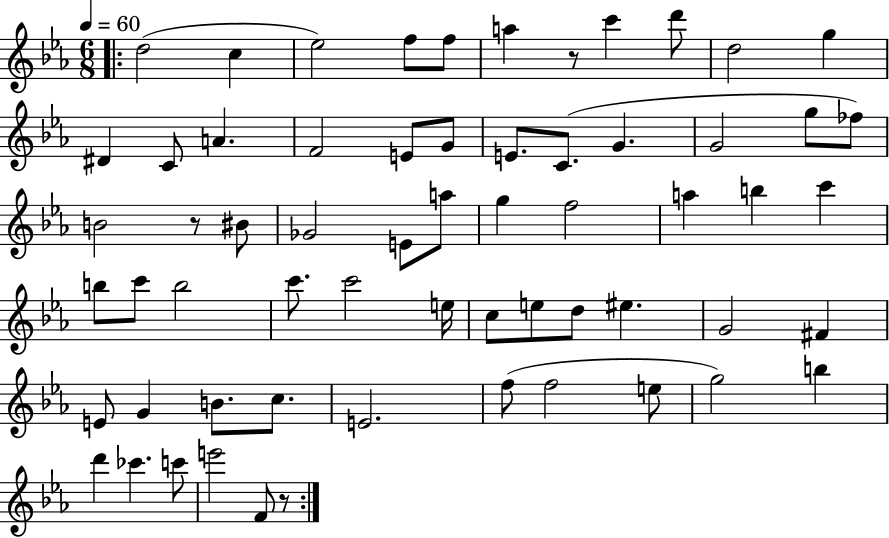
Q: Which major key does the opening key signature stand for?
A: Eb major